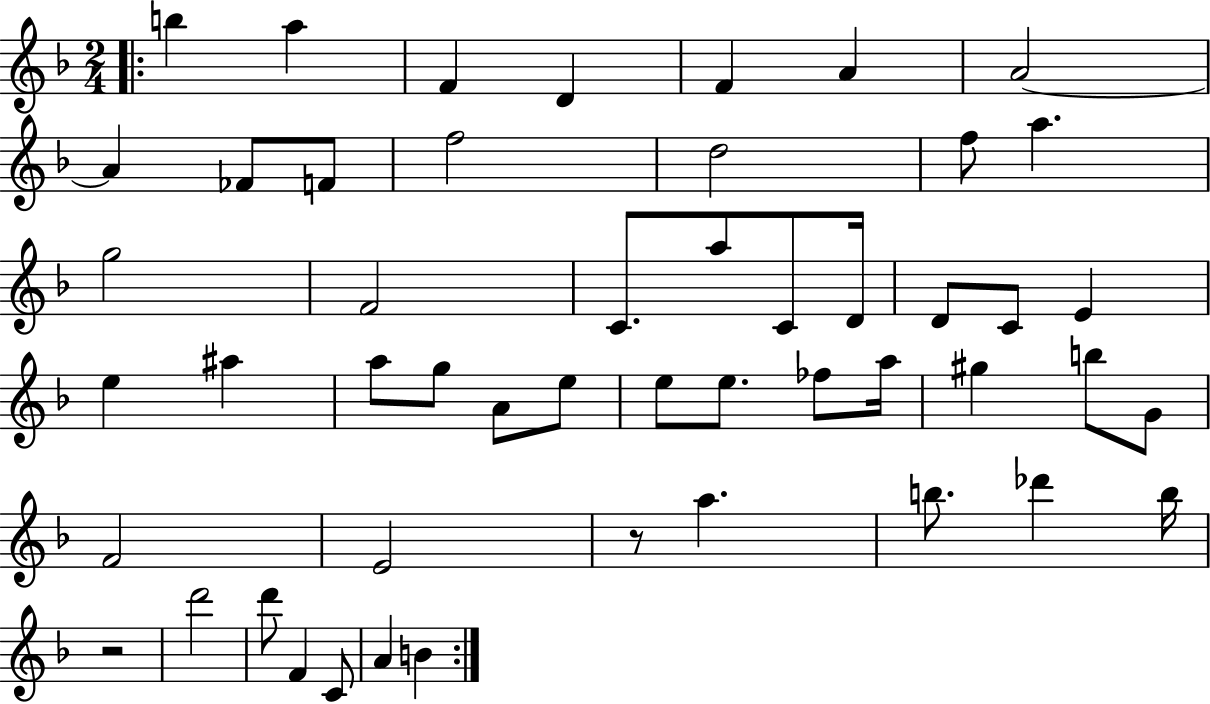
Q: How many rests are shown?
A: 2